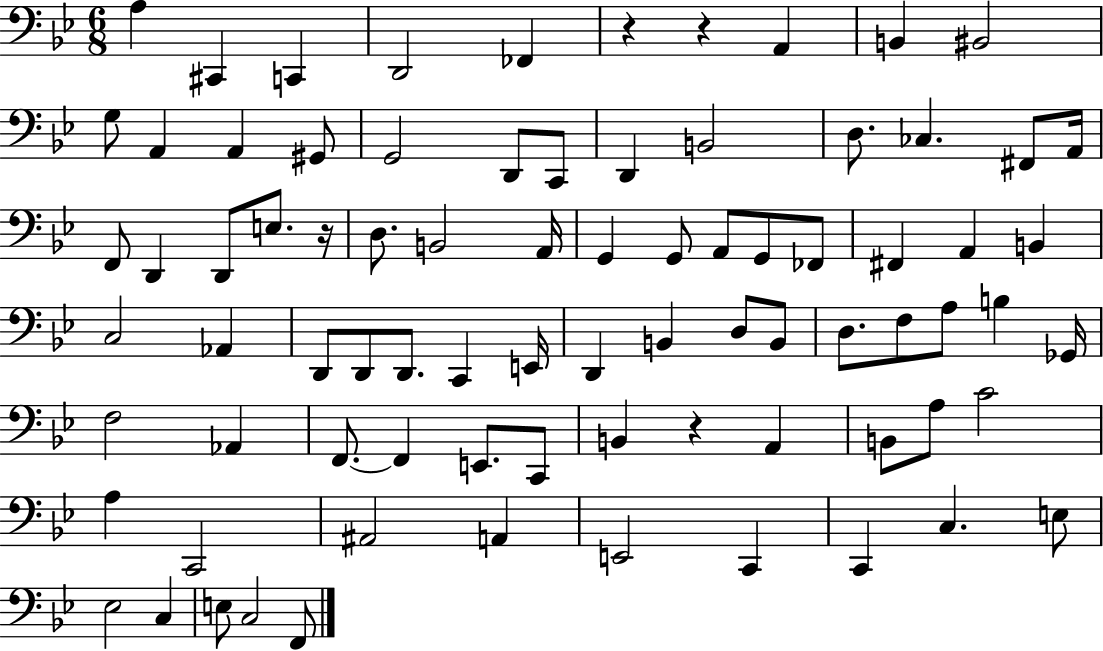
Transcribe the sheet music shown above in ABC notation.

X:1
T:
M:6/8
L:1/8
K:Bb clef=bass
A,2 ^C,,2 =C,,2 | D,,4 _F,,2 | z2 z2 A,,2 | =B,,2 ^B,,4 |
G, A,,2 A,,2 ^G,, | G,,4 D,, C,, | D,,2 =B,,4 | D,3/2 _C,3 ^F,, A,,/2 |
F,, D,,2 D,, =E,3/2 z/2 | D,3/2 =B,,4 A,,/2 | G,,2 G,, A,, G,, _F,, | ^F,,2 A,,2 =B,,2 |
C,4 _A,,2 | D,, D,, D,,3/2 C,,2 =E,,/2 | D,,2 =B,,2 D, =B,, | D,3/2 F, A, =B,2 _G,,/2 |
F,4 _A,,2 | F,,3/2- F,,2 =E,,3/2 C,, | =B,,2 z2 A,,2 | =B,, A, C4 |
A,2 C,,4 | ^A,,4 =A,,2 | =E,,4 C,,2 | C,,2 C,3 =E, |
E,4 C,2 | =E, C,4 F,, |]